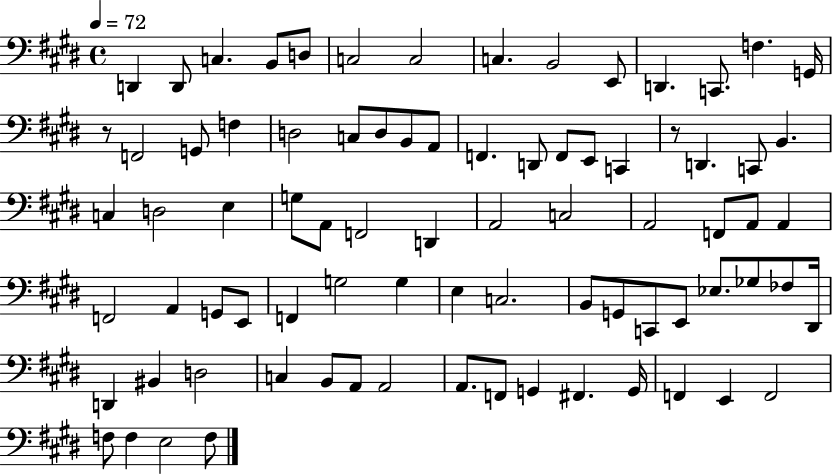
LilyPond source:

{
  \clef bass
  \time 4/4
  \defaultTimeSignature
  \key e \major
  \tempo 4 = 72
  d,4 d,8 c4. b,8 d8 | c2 c2 | c4. b,2 e,8 | d,4. c,8. f4. g,16 | \break r8 f,2 g,8 f4 | d2 c8 d8 b,8 a,8 | f,4. d,8 f,8 e,8 c,4 | r8 d,4. c,8 b,4. | \break c4 d2 e4 | g8 a,8 f,2 d,4 | a,2 c2 | a,2 f,8 a,8 a,4 | \break f,2 a,4 g,8 e,8 | f,4 g2 g4 | e4 c2. | b,8 g,8 c,8 e,8 ees8. ges8 fes8 dis,16 | \break d,4 bis,4 d2 | c4 b,8 a,8 a,2 | a,8. f,8 g,4 fis,4. g,16 | f,4 e,4 f,2 | \break f8 f4 e2 f8 | \bar "|."
}